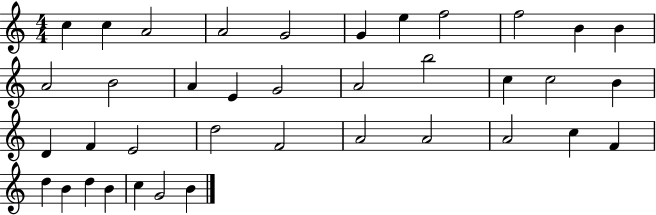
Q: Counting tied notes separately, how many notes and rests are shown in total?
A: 38